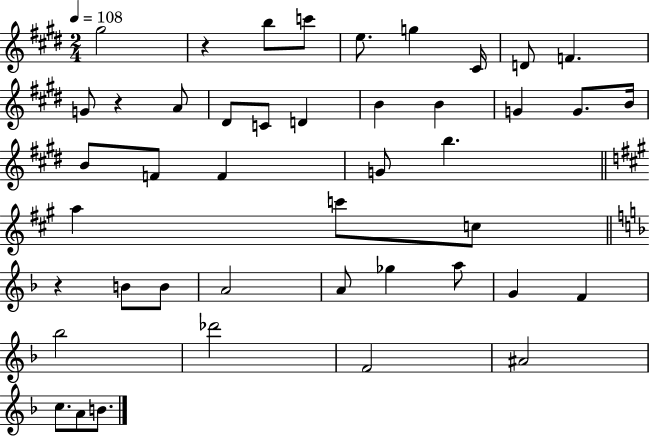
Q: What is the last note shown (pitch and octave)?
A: B4